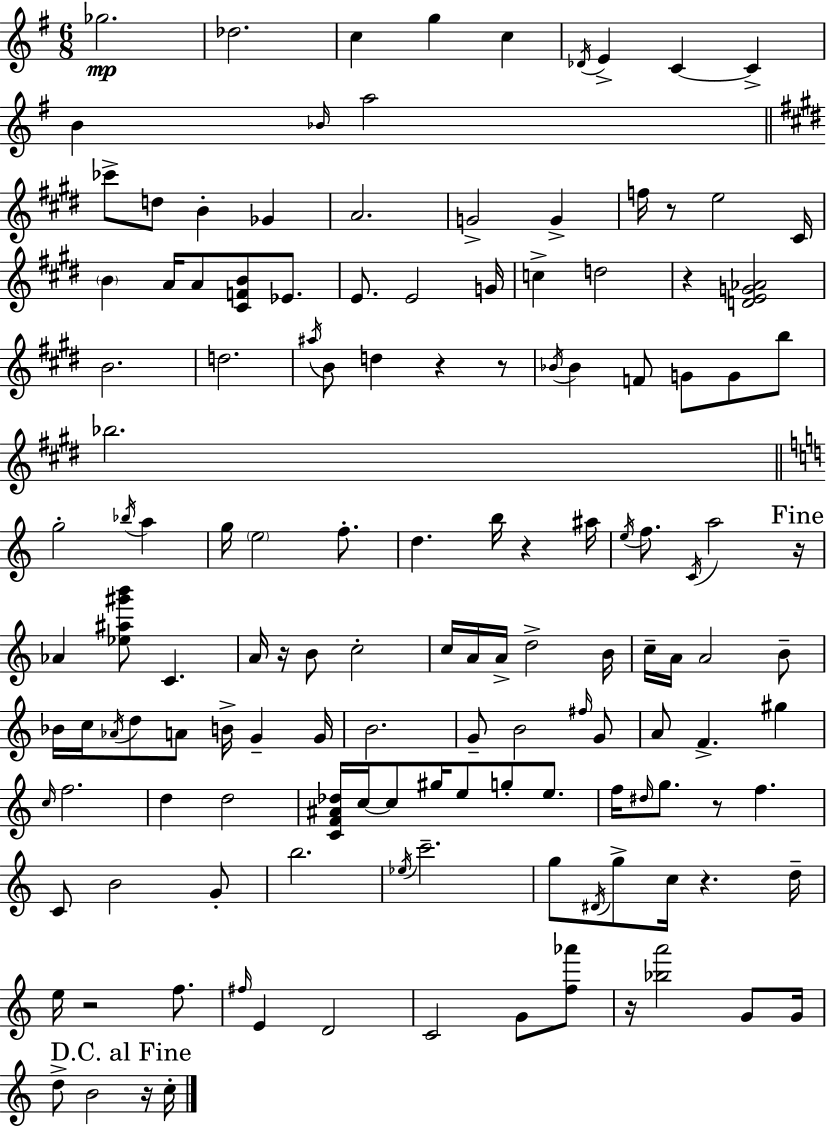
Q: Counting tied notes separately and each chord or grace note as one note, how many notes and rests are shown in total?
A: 141